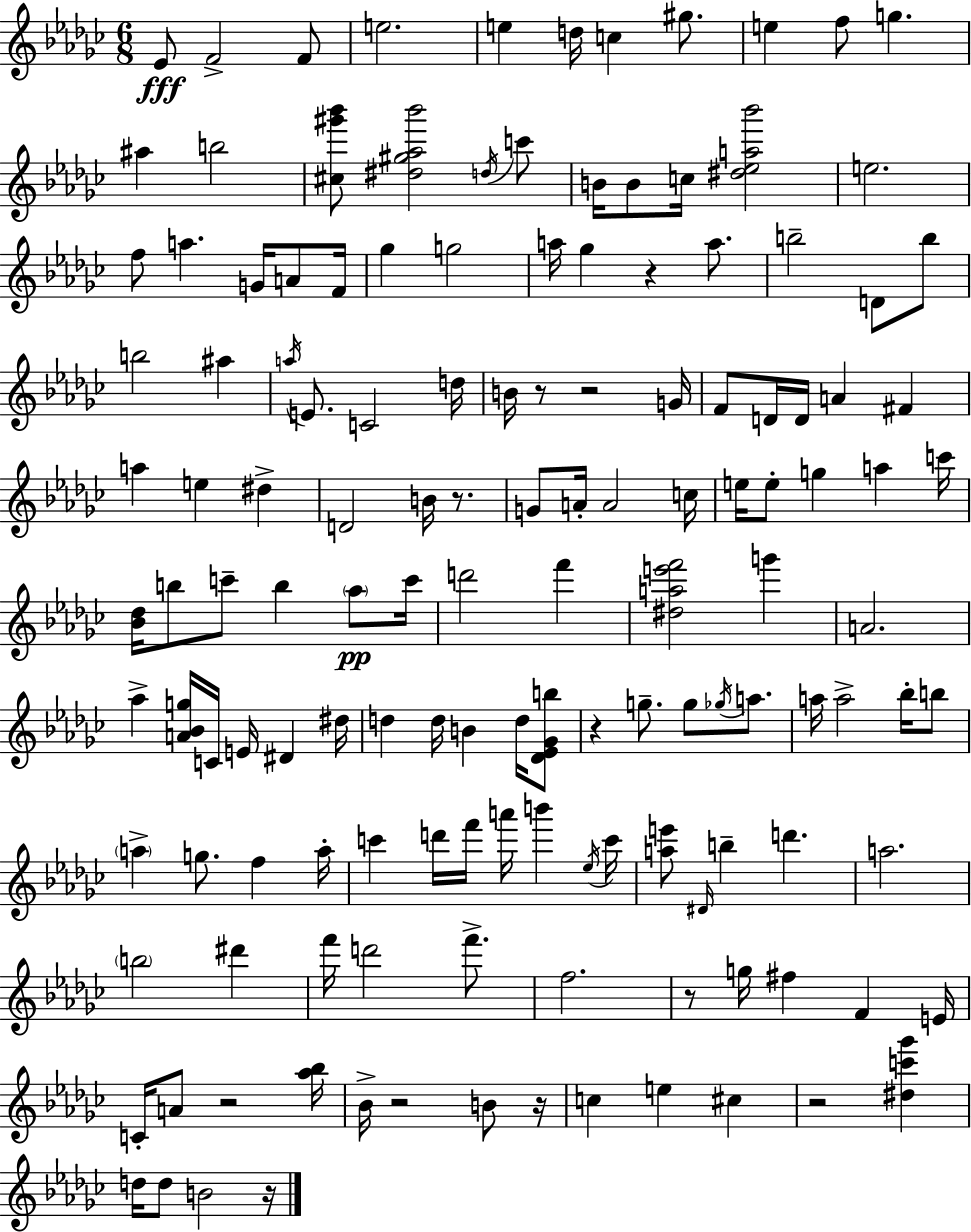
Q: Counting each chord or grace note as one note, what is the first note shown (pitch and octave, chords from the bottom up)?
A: Eb4